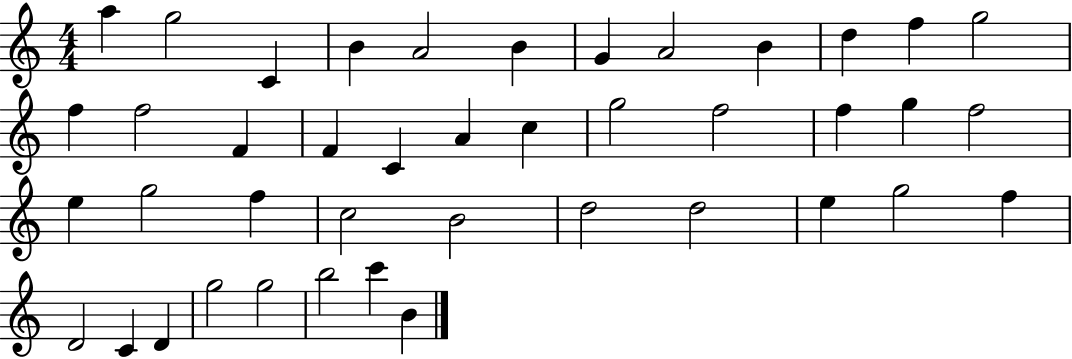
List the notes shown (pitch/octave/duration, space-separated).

A5/q G5/h C4/q B4/q A4/h B4/q G4/q A4/h B4/q D5/q F5/q G5/h F5/q F5/h F4/q F4/q C4/q A4/q C5/q G5/h F5/h F5/q G5/q F5/h E5/q G5/h F5/q C5/h B4/h D5/h D5/h E5/q G5/h F5/q D4/h C4/q D4/q G5/h G5/h B5/h C6/q B4/q